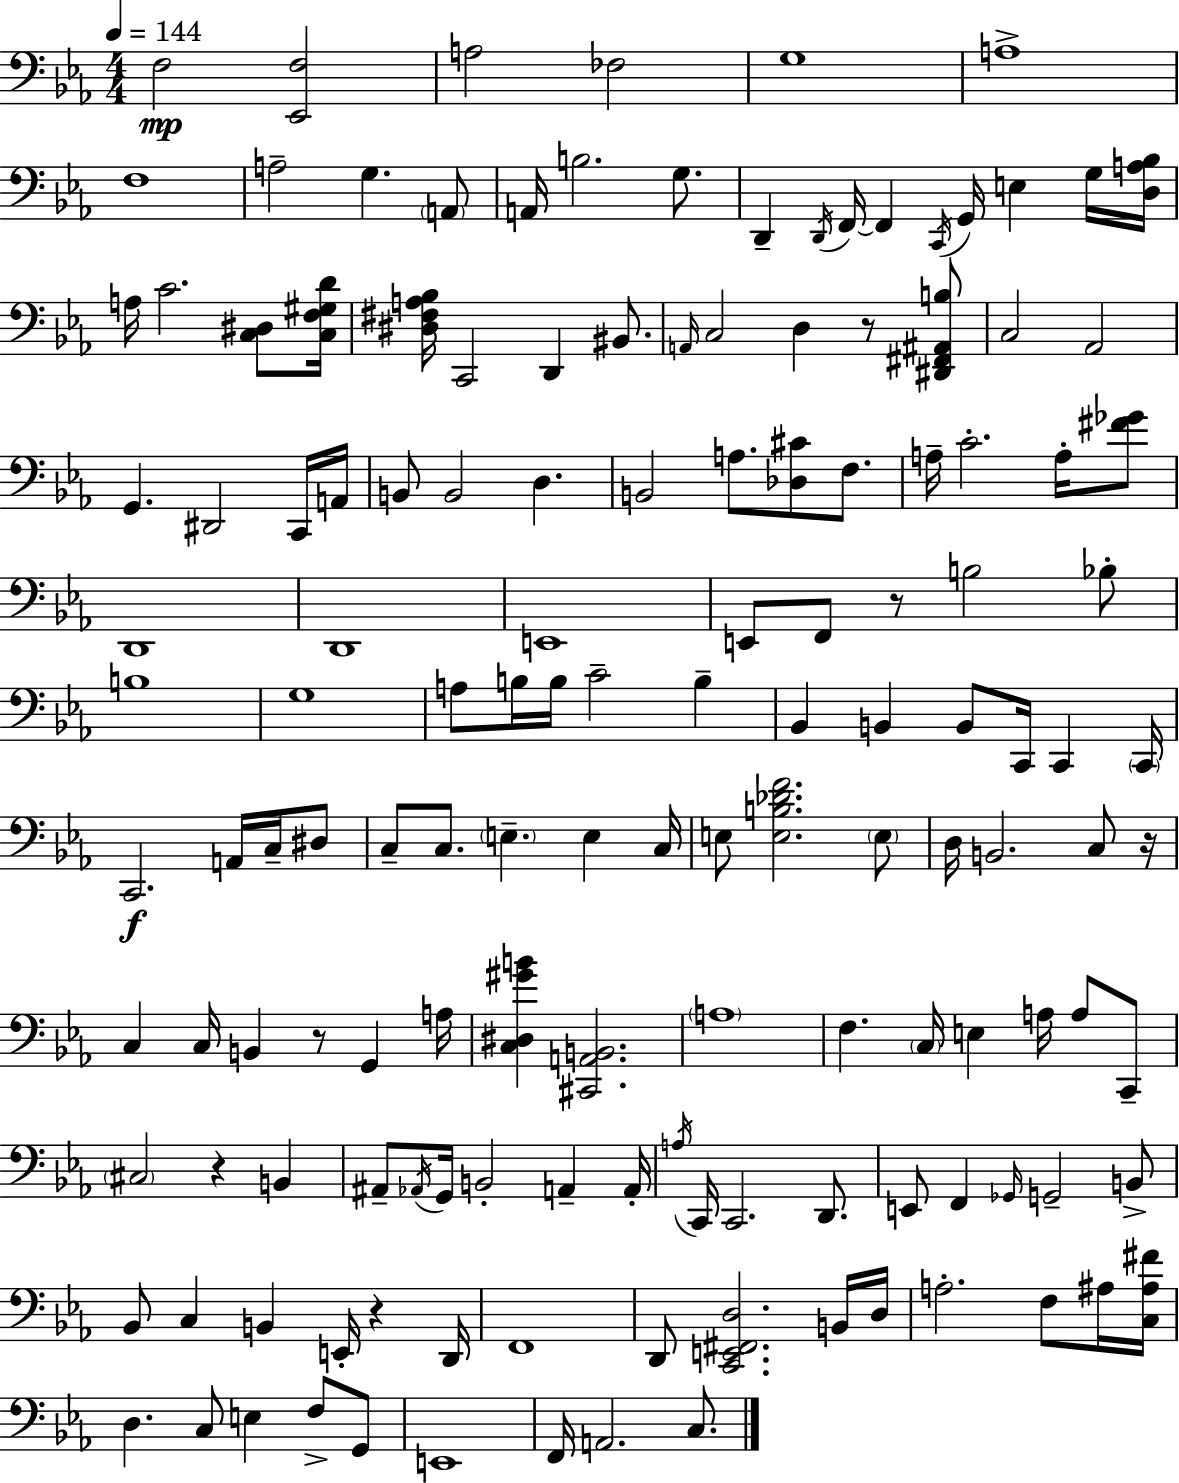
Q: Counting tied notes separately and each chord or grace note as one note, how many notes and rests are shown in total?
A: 146